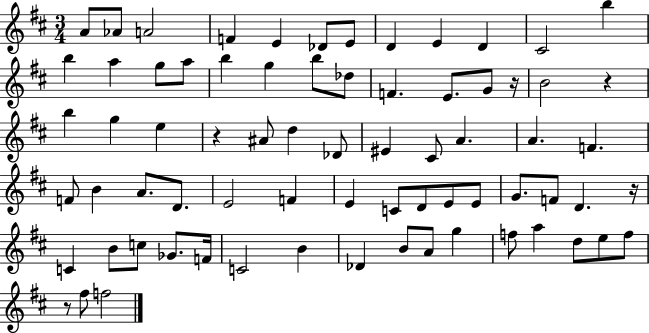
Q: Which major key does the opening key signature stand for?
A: D major